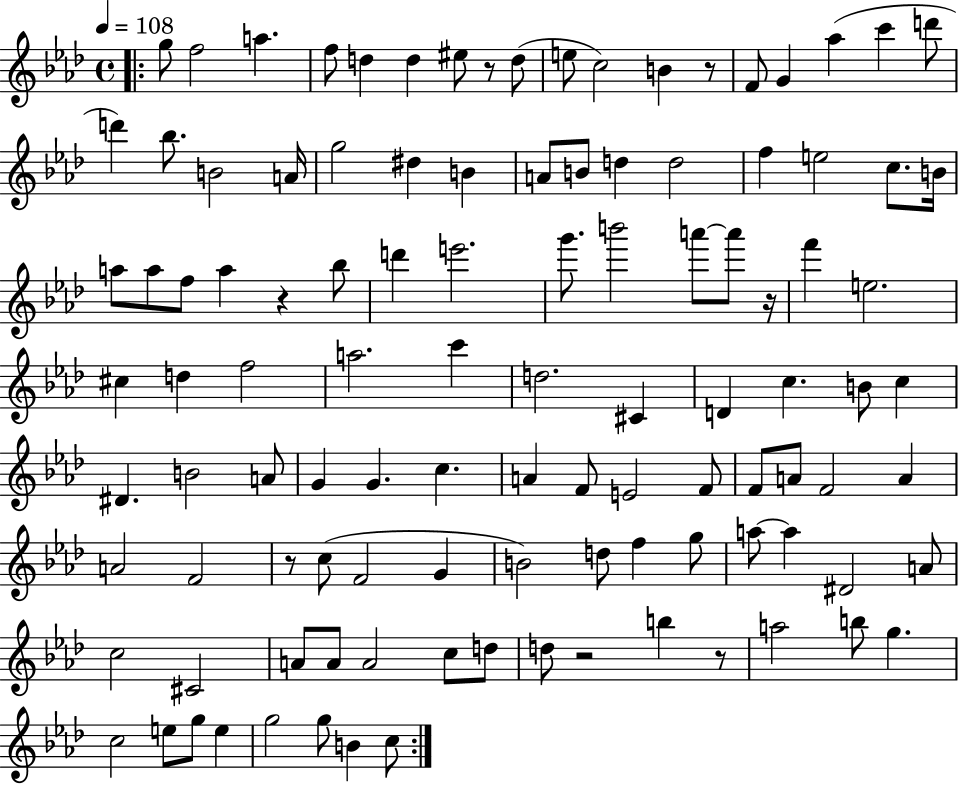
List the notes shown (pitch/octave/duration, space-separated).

G5/e F5/h A5/q. F5/e D5/q D5/q E#5/e R/e D5/e E5/e C5/h B4/q R/e F4/e G4/q Ab5/q C6/q D6/e D6/q Bb5/e. B4/h A4/s G5/h D#5/q B4/q A4/e B4/e D5/q D5/h F5/q E5/h C5/e. B4/s A5/e A5/e F5/e A5/q R/q Bb5/e D6/q E6/h. G6/e. B6/h A6/e A6/e R/s F6/q E5/h. C#5/q D5/q F5/h A5/h. C6/q D5/h. C#4/q D4/q C5/q. B4/e C5/q D#4/q. B4/h A4/e G4/q G4/q. C5/q. A4/q F4/e E4/h F4/e F4/e A4/e F4/h A4/q A4/h F4/h R/e C5/e F4/h G4/q B4/h D5/e F5/q G5/e A5/e A5/q D#4/h A4/e C5/h C#4/h A4/e A4/e A4/h C5/e D5/e D5/e R/h B5/q R/e A5/h B5/e G5/q. C5/h E5/e G5/e E5/q G5/h G5/e B4/q C5/e